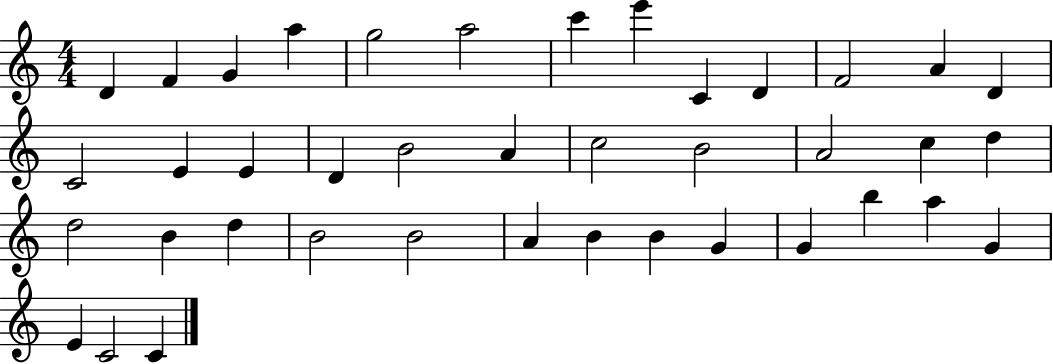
D4/q F4/q G4/q A5/q G5/h A5/h C6/q E6/q C4/q D4/q F4/h A4/q D4/q C4/h E4/q E4/q D4/q B4/h A4/q C5/h B4/h A4/h C5/q D5/q D5/h B4/q D5/q B4/h B4/h A4/q B4/q B4/q G4/q G4/q B5/q A5/q G4/q E4/q C4/h C4/q